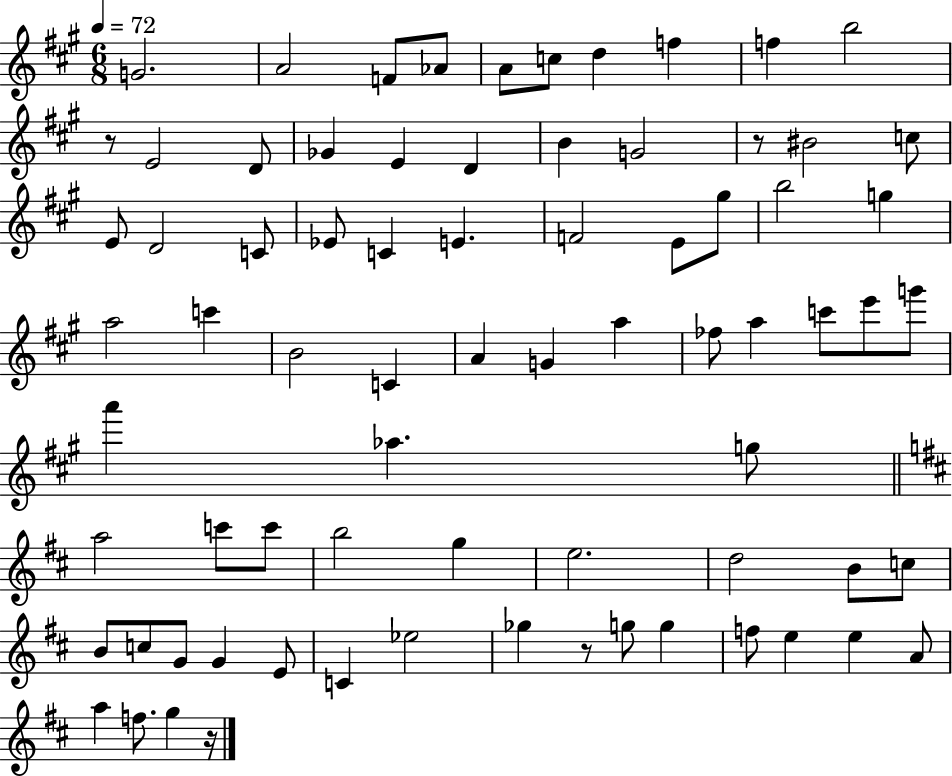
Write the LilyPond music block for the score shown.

{
  \clef treble
  \numericTimeSignature
  \time 6/8
  \key a \major
  \tempo 4 = 72
  g'2. | a'2 f'8 aes'8 | a'8 c''8 d''4 f''4 | f''4 b''2 | \break r8 e'2 d'8 | ges'4 e'4 d'4 | b'4 g'2 | r8 bis'2 c''8 | \break e'8 d'2 c'8 | ees'8 c'4 e'4. | f'2 e'8 gis''8 | b''2 g''4 | \break a''2 c'''4 | b'2 c'4 | a'4 g'4 a''4 | fes''8 a''4 c'''8 e'''8 g'''8 | \break a'''4 aes''4. g''8 | \bar "||" \break \key d \major a''2 c'''8 c'''8 | b''2 g''4 | e''2. | d''2 b'8 c''8 | \break b'8 c''8 g'8 g'4 e'8 | c'4 ees''2 | ges''4 r8 g''8 g''4 | f''8 e''4 e''4 a'8 | \break a''4 f''8. g''4 r16 | \bar "|."
}